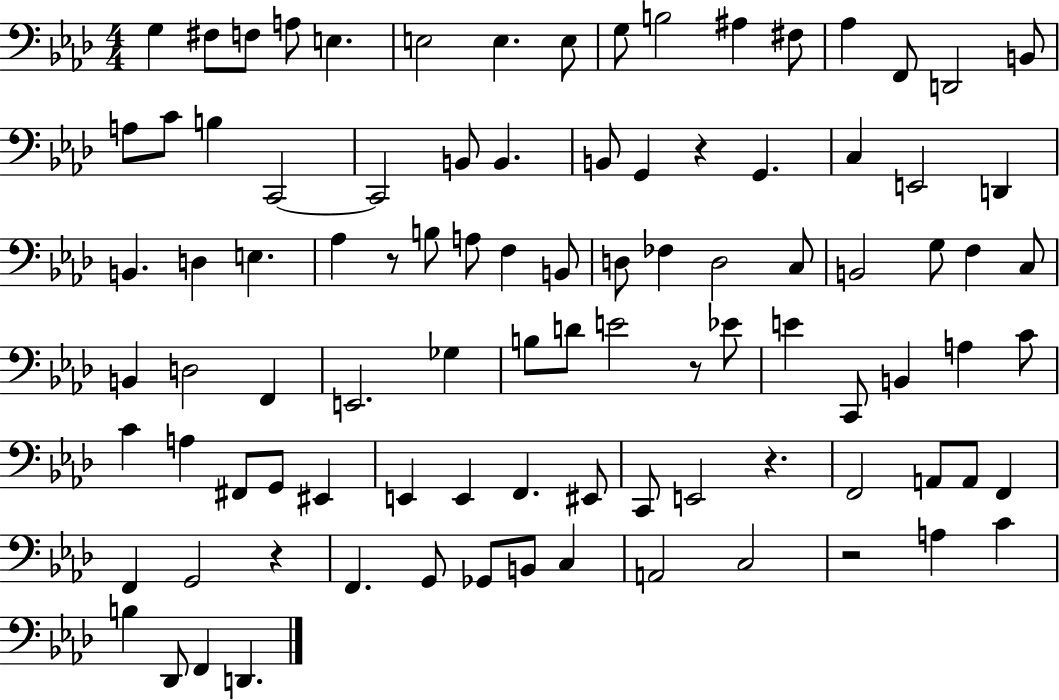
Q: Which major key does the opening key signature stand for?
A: Ab major